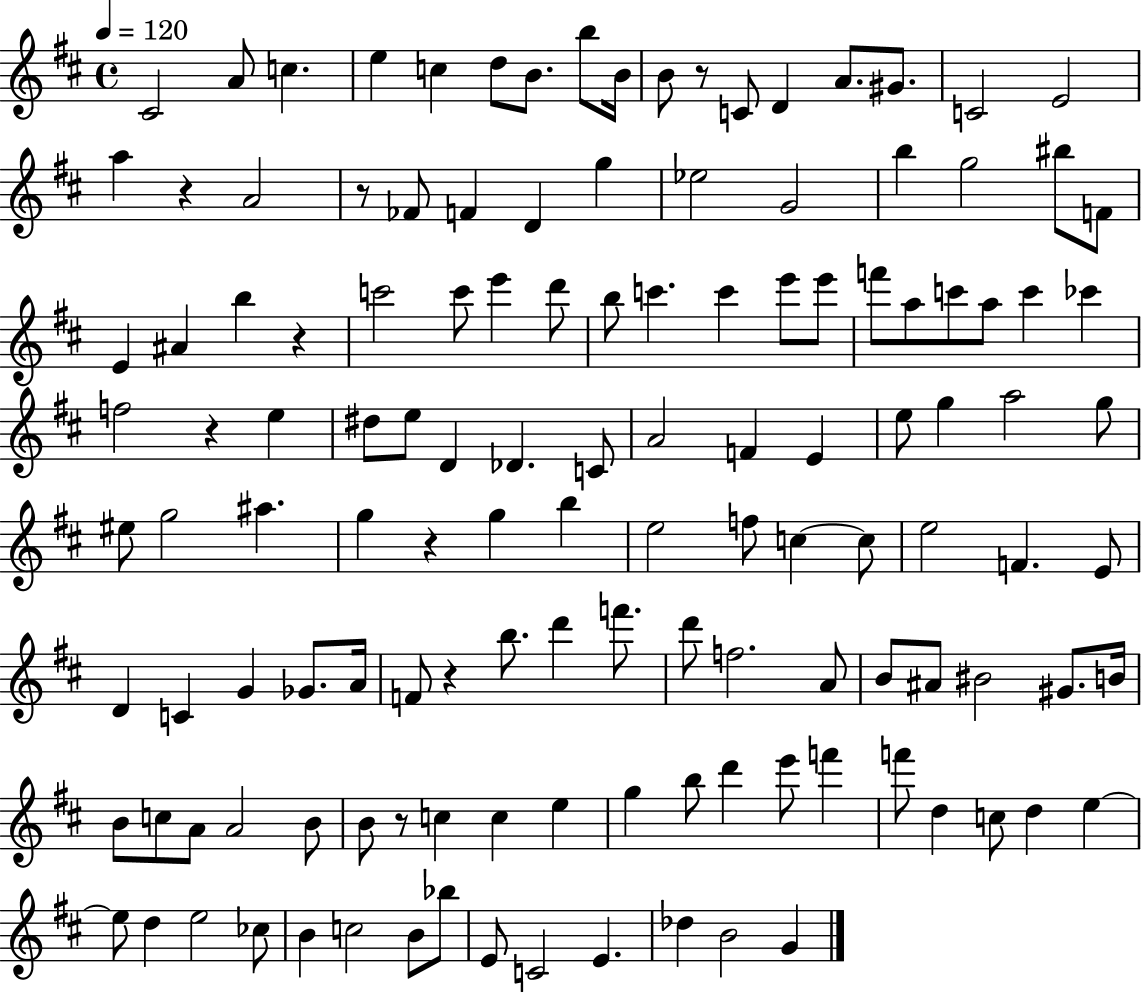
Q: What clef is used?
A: treble